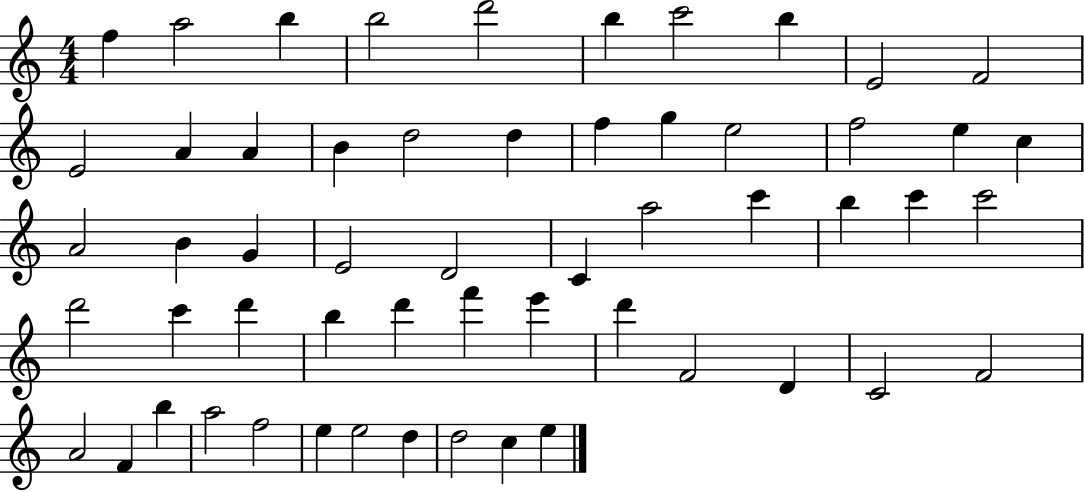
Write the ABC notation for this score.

X:1
T:
M:4/4
L:1/8
K:C
f2 a4 b2 | b4 d'4 | b2 c'4 b2 | E4 F4 |
E4 A2 A2 | B2 d4 d2 | f2 g2 e4 | f4 e2 c2 |
A4 B2 G2 | E4 D4 | C2 a4 c'2 | b2 c'2 c'4 |
d'4 c'2 d'2 | b2 d'2 f'2 e'2 | d'2 F4 D2 | C4 F4 |
A4 F2 b2 | a4 f4 | e2 e4 d2 | d4 c2 e2 |]